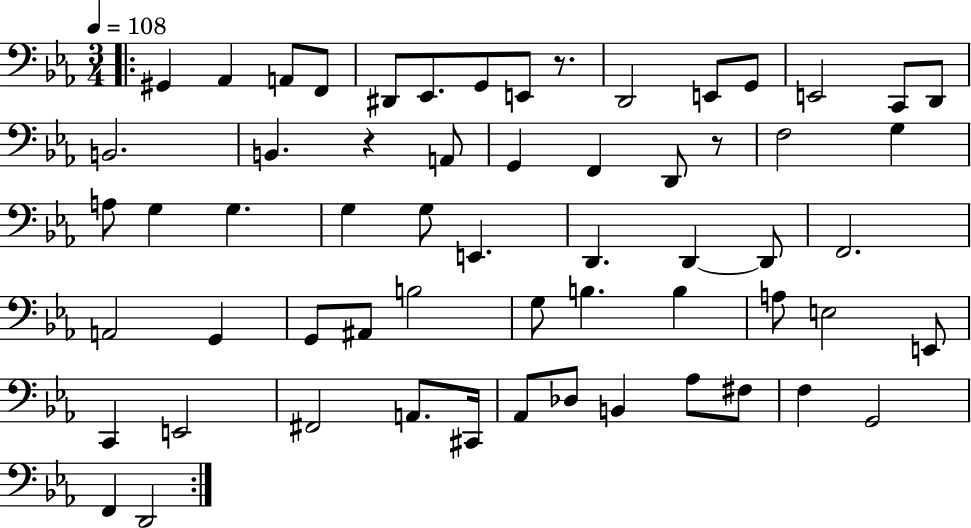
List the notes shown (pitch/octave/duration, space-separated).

G#2/q Ab2/q A2/e F2/e D#2/e Eb2/e. G2/e E2/e R/e. D2/h E2/e G2/e E2/h C2/e D2/e B2/h. B2/q. R/q A2/e G2/q F2/q D2/e R/e F3/h G3/q A3/e G3/q G3/q. G3/q G3/e E2/q. D2/q. D2/q D2/e F2/h. A2/h G2/q G2/e A#2/e B3/h G3/e B3/q. B3/q A3/e E3/h E2/e C2/q E2/h F#2/h A2/e. C#2/s Ab2/e Db3/e B2/q Ab3/e F#3/e F3/q G2/h F2/q D2/h